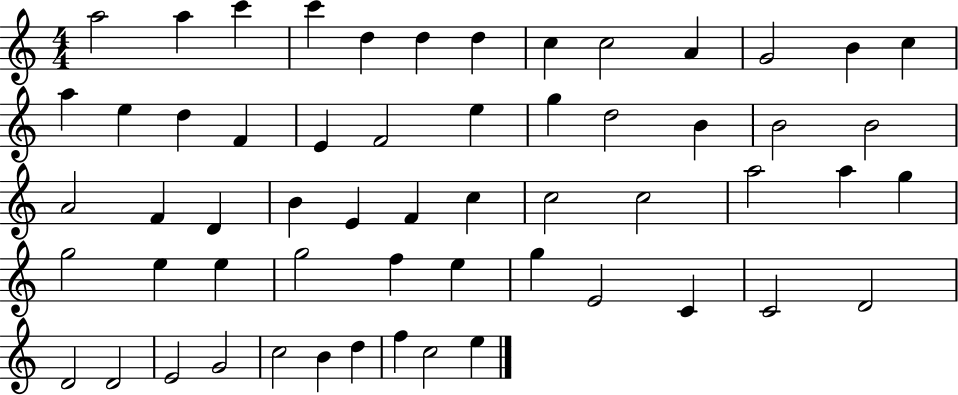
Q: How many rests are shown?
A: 0